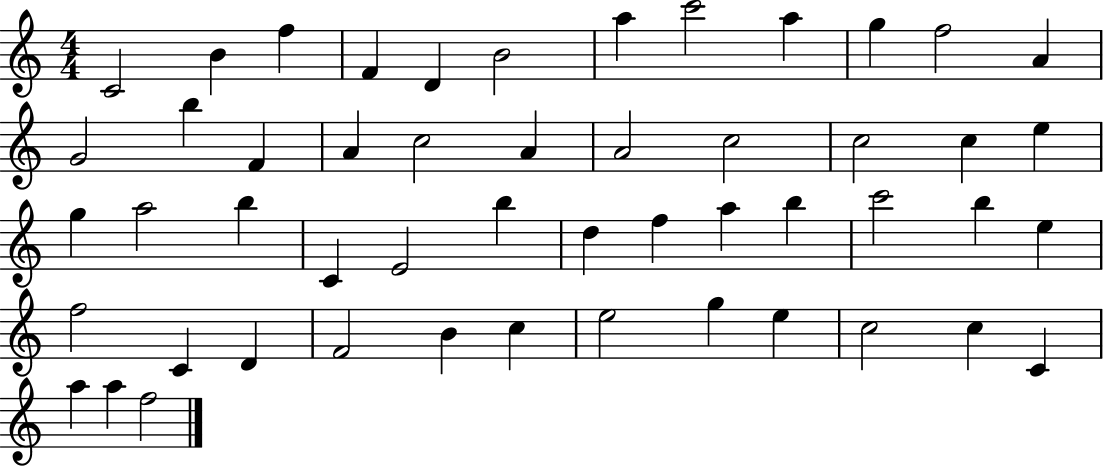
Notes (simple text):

C4/h B4/q F5/q F4/q D4/q B4/h A5/q C6/h A5/q G5/q F5/h A4/q G4/h B5/q F4/q A4/q C5/h A4/q A4/h C5/h C5/h C5/q E5/q G5/q A5/h B5/q C4/q E4/h B5/q D5/q F5/q A5/q B5/q C6/h B5/q E5/q F5/h C4/q D4/q F4/h B4/q C5/q E5/h G5/q E5/q C5/h C5/q C4/q A5/q A5/q F5/h